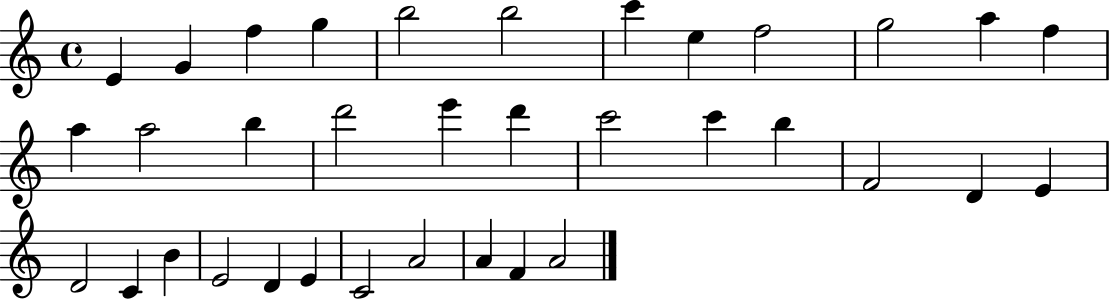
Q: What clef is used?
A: treble